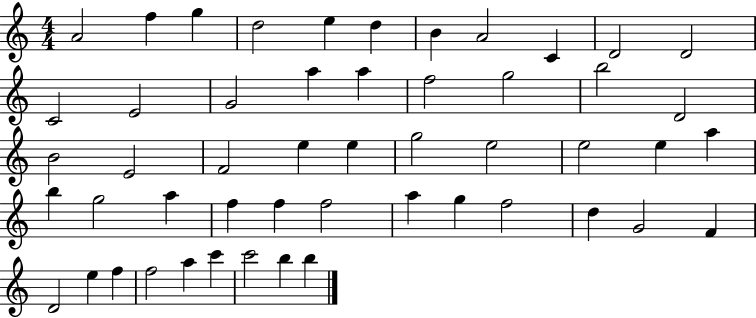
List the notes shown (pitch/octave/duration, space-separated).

A4/h F5/q G5/q D5/h E5/q D5/q B4/q A4/h C4/q D4/h D4/h C4/h E4/h G4/h A5/q A5/q F5/h G5/h B5/h D4/h B4/h E4/h F4/h E5/q E5/q G5/h E5/h E5/h E5/q A5/q B5/q G5/h A5/q F5/q F5/q F5/h A5/q G5/q F5/h D5/q G4/h F4/q D4/h E5/q F5/q F5/h A5/q C6/q C6/h B5/q B5/q